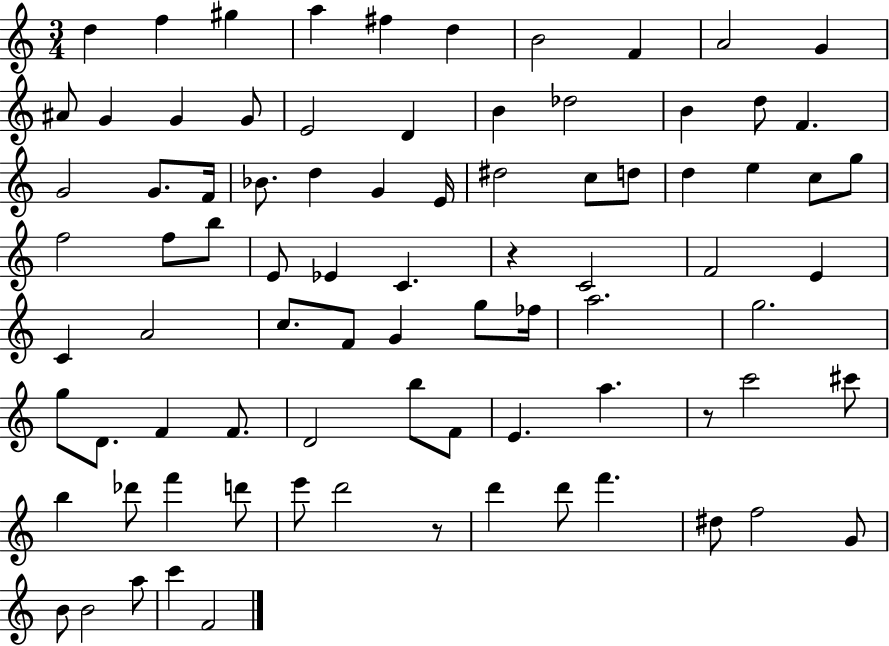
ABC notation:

X:1
T:
M:3/4
L:1/8
K:C
d2 f2 ^g2 | a2 ^f2 d2 | B4 F2 | A4 G2 |
^A G2 G2 G | E4 D2 | B2 _d4 | B2 d F3 |
G4 G3/2 F/2 | _B3/2 d2 G2 E/2 | ^d4 c =d | d2 e2 c g |
f4 f b | E _E2 C3 | z2 C4 | F4 E2 |
C2 A4 | c3/2 F G2 g _f/2 | a6 | g6 |
g D3/2 F2 F3/2 | D4 b F | E3 a3 | z c'4 ^c' |
b2 _d' f'2 =d' | e' d'4 z | d'2 d' f'3 | ^d f4 G |
B B4 a | c'2 F4 |]